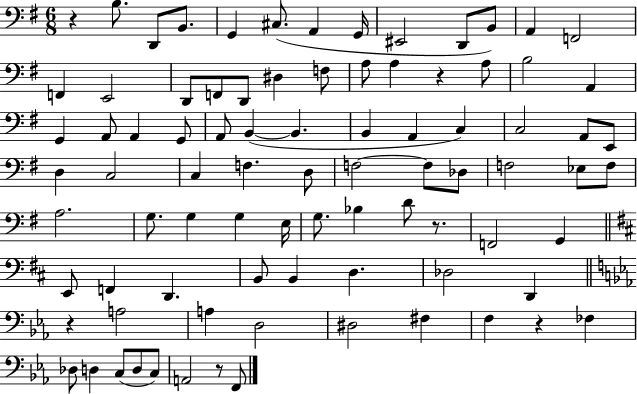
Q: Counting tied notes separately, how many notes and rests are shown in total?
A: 86